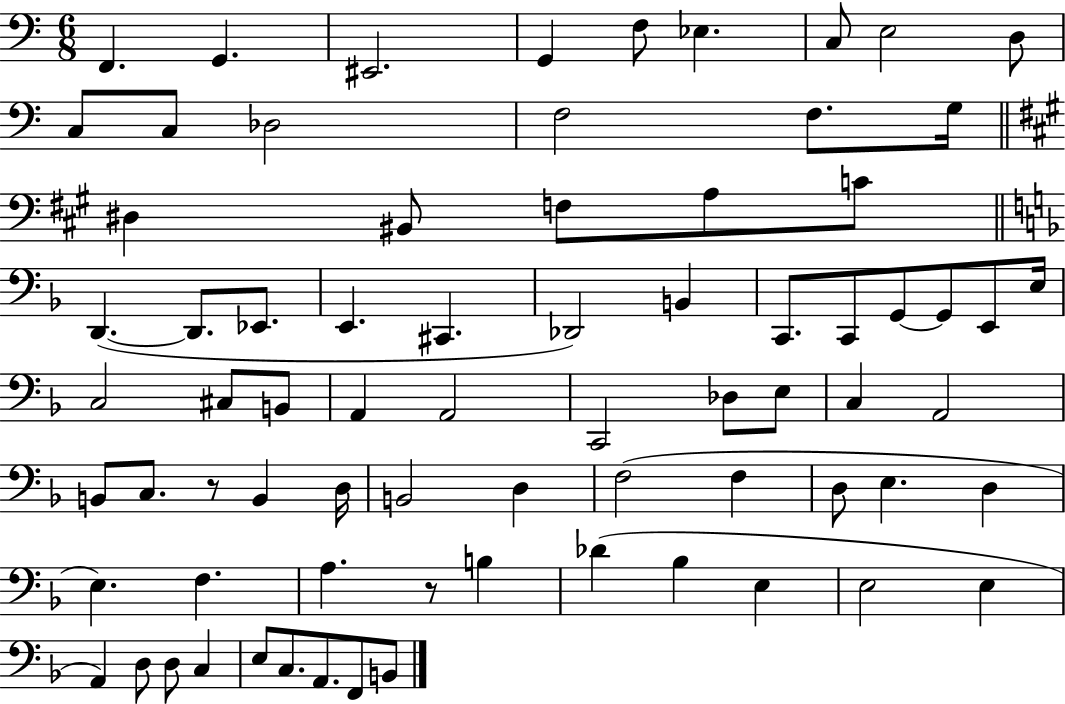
{
  \clef bass
  \numericTimeSignature
  \time 6/8
  \key c \major
  f,4. g,4. | eis,2. | g,4 f8 ees4. | c8 e2 d8 | \break c8 c8 des2 | f2 f8. g16 | \bar "||" \break \key a \major dis4 bis,8 f8 a8 c'8 | \bar "||" \break \key f \major d,4.~( d,8. ees,8. | e,4. cis,4. | des,2) b,4 | c,8. c,8 g,8~ g,8 e,8 e16 | \break c2 cis8 b,8 | a,4 a,2 | c,2 des8 e8 | c4 a,2 | \break b,8 c8. r8 b,4 d16 | b,2 d4 | f2( f4 | d8 e4. d4 | \break e4.) f4. | a4. r8 b4 | des'4( bes4 e4 | e2 e4 | \break a,4) d8 d8 c4 | e8 c8. a,8. f,8 b,8 | \bar "|."
}